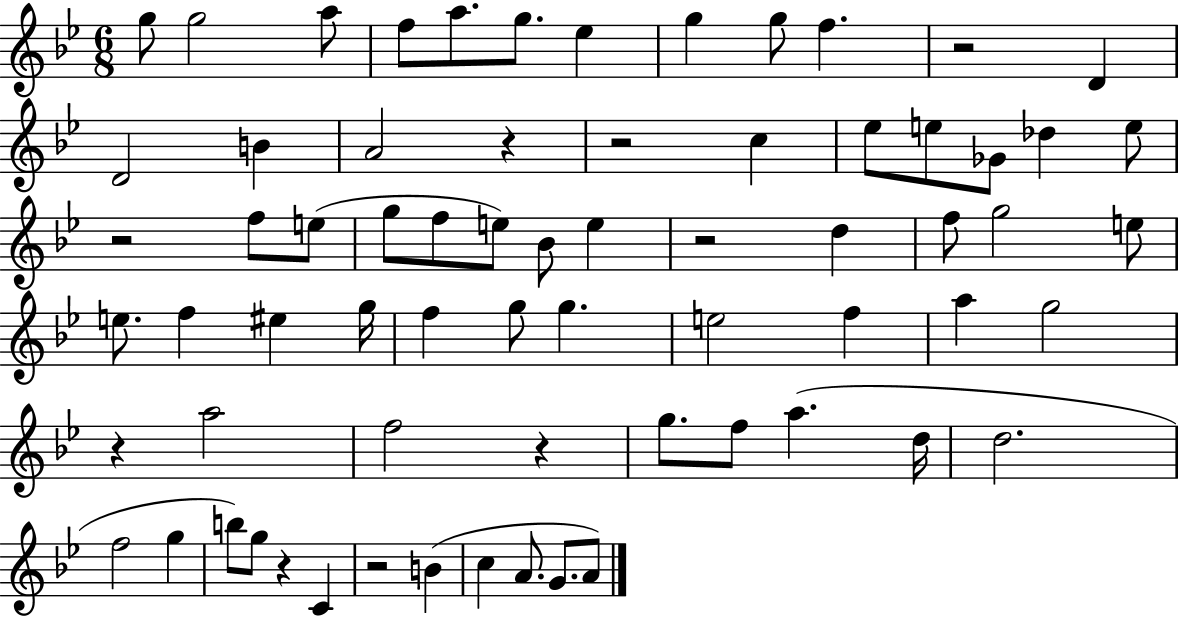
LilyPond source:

{
  \clef treble
  \numericTimeSignature
  \time 6/8
  \key bes \major
  g''8 g''2 a''8 | f''8 a''8. g''8. ees''4 | g''4 g''8 f''4. | r2 d'4 | \break d'2 b'4 | a'2 r4 | r2 c''4 | ees''8 e''8 ges'8 des''4 e''8 | \break r2 f''8 e''8( | g''8 f''8 e''8) bes'8 e''4 | r2 d''4 | f''8 g''2 e''8 | \break e''8. f''4 eis''4 g''16 | f''4 g''8 g''4. | e''2 f''4 | a''4 g''2 | \break r4 a''2 | f''2 r4 | g''8. f''8 a''4.( d''16 | d''2. | \break f''2 g''4 | b''8) g''8 r4 c'4 | r2 b'4( | c''4 a'8. g'8. a'8) | \break \bar "|."
}